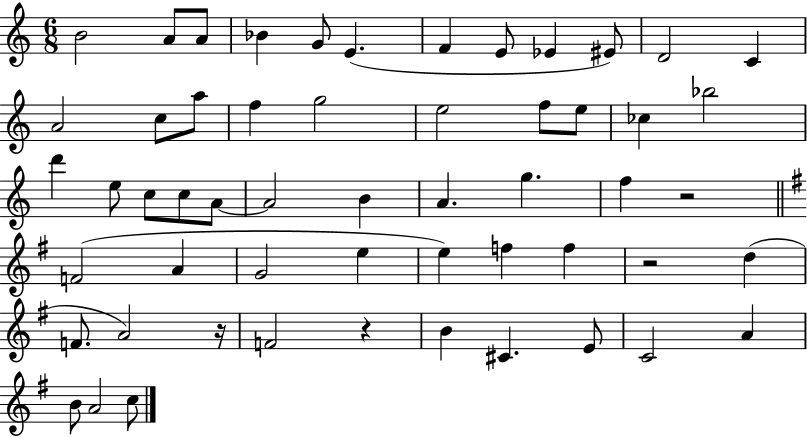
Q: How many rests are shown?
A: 4